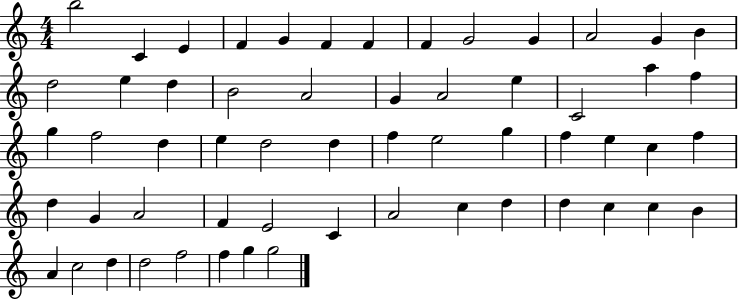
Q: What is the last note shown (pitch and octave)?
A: G5